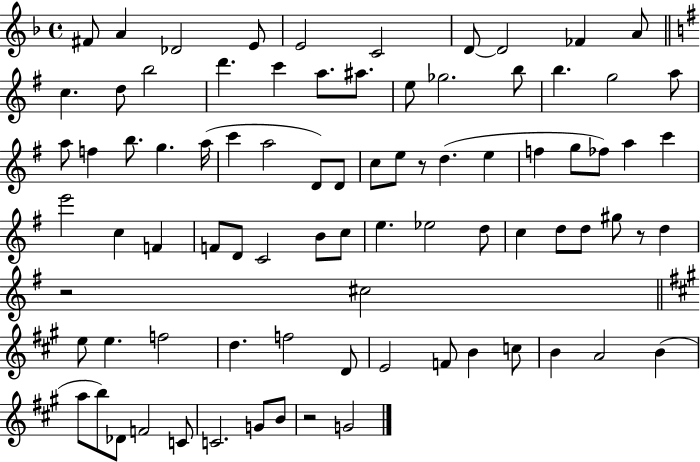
{
  \clef treble
  \time 4/4
  \defaultTimeSignature
  \key f \major
  fis'8 a'4 des'2 e'8 | e'2 c'2 | d'8~ d'2 fes'4 a'8 | \bar "||" \break \key g \major c''4. d''8 b''2 | d'''4. c'''4 a''8. ais''8. | e''8 ges''2. b''8 | b''4. g''2 a''8 | \break a''8 f''4 b''8. g''4. a''16( | c'''4 a''2 d'8) d'8 | c''8 e''8 r8 d''4.( e''4 | f''4 g''8 fes''8) a''4 c'''4 | \break e'''2 c''4 f'4 | f'8 d'8 c'2 b'8 c''8 | e''4. ees''2 d''8 | c''4 d''8 d''8 gis''8 r8 d''4 | \break r2 cis''2 | \bar "||" \break \key a \major e''8 e''4. f''2 | d''4. f''2 d'8 | e'2 f'8 b'4 c''8 | b'4 a'2 b'4( | \break a''8 b''8) des'8 f'2 c'8 | c'2. g'8 b'8 | r2 g'2 | \bar "|."
}